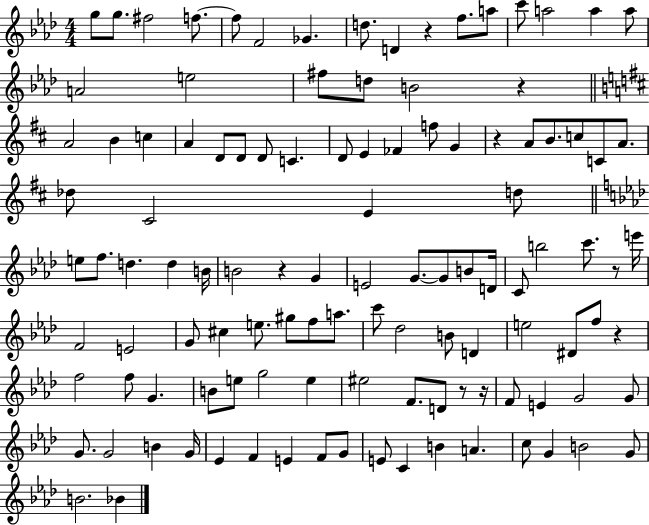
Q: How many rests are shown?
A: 8